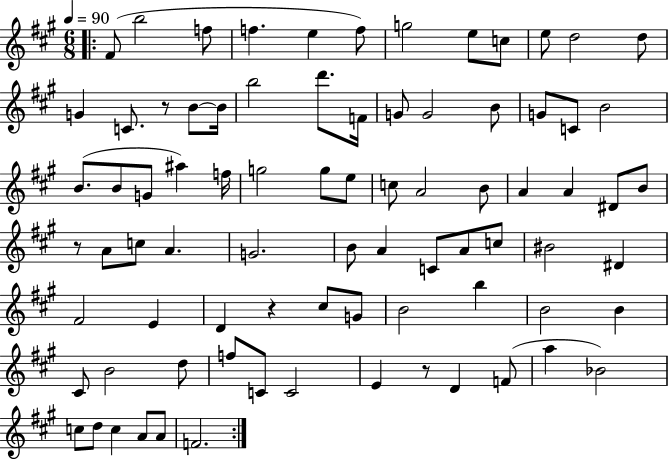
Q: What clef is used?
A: treble